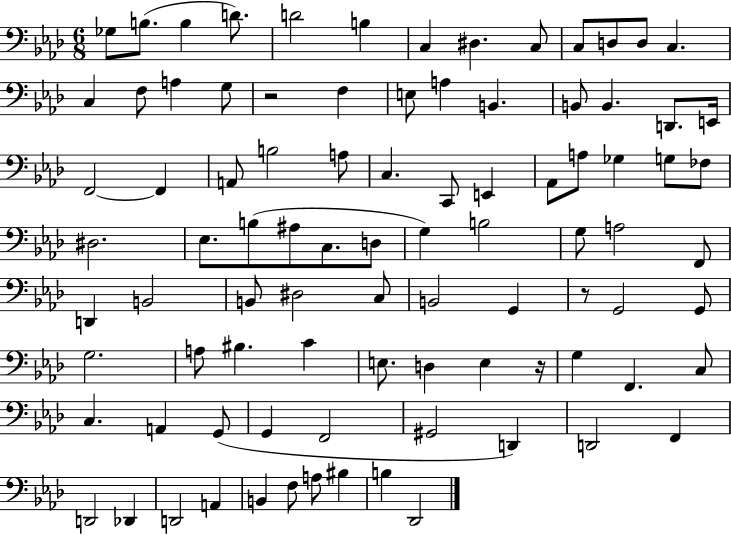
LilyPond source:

{
  \clef bass
  \numericTimeSignature
  \time 6/8
  \key aes \major
  ges8 b8.( b4 d'8.) | d'2 b4 | c4 dis4. c8 | c8 d8 d8 c4. | \break c4 f8 a4 g8 | r2 f4 | e8 a4 b,4. | b,8 b,4. d,8. e,16 | \break f,2~ f,4 | a,8 b2 a8 | c4. c,8 e,4 | aes,8 a8 ges4 g8 fes8 | \break dis2. | ees8. b8( ais8 c8. d8 | g4) b2 | g8 a2 f,8 | \break d,4 b,2 | b,8 dis2 c8 | b,2 g,4 | r8 g,2 g,8 | \break g2. | a8 bis4. c'4 | e8. d4 e4 r16 | g4 f,4. c8 | \break c4. a,4 g,8( | g,4 f,2 | gis,2 d,4) | d,2 f,4 | \break d,2 des,4 | d,2 a,4 | b,4 f8 a8 bis4 | b4 des,2 | \break \bar "|."
}